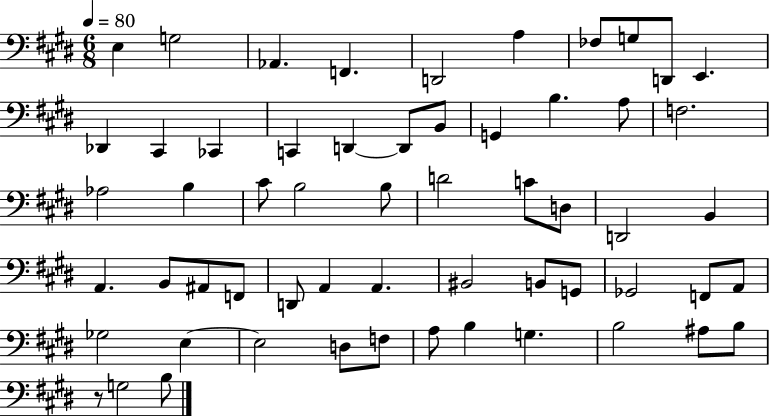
X:1
T:
M:6/8
L:1/8
Q:1/4=80
K:E clef=bass
E,2 =G,4 | _A,,3 =F,,3 | =D,,4 A,2 | _F, =G, =D,, E,,3 |
_D,,2 C,,2 _C,,2 | =C,,2 =D,,2- =D,, B,, | =G,,2 B,3 A, | =F,6 |
_A,4 B,2 | C B,4 B, | =D4 =C =D, | =D,,4 B,,2 |
A,,3 B,, ^A,, =F,, | =D,, A,,2 A,,3 | ^B,,4 =B,, =G,, | _G,,4 =F,, A,, |
_G,4 E,2- | E,4 =D, =F, | A, B,2 =G,3 | B,4 ^A, B, |
z =G,4 B, |]